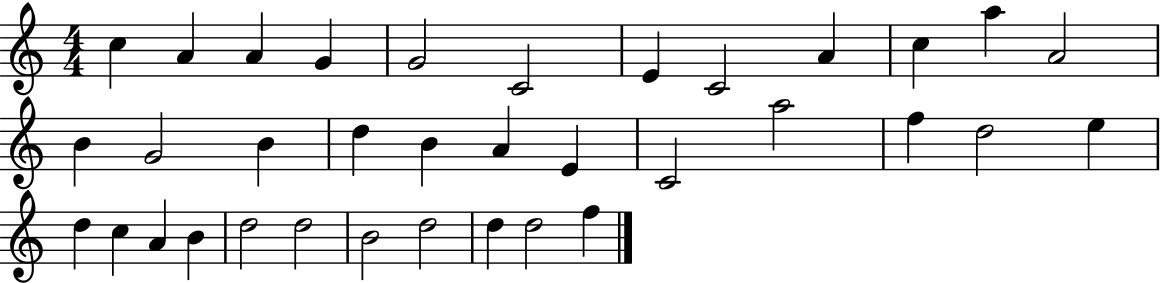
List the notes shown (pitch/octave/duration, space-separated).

C5/q A4/q A4/q G4/q G4/h C4/h E4/q C4/h A4/q C5/q A5/q A4/h B4/q G4/h B4/q D5/q B4/q A4/q E4/q C4/h A5/h F5/q D5/h E5/q D5/q C5/q A4/q B4/q D5/h D5/h B4/h D5/h D5/q D5/h F5/q